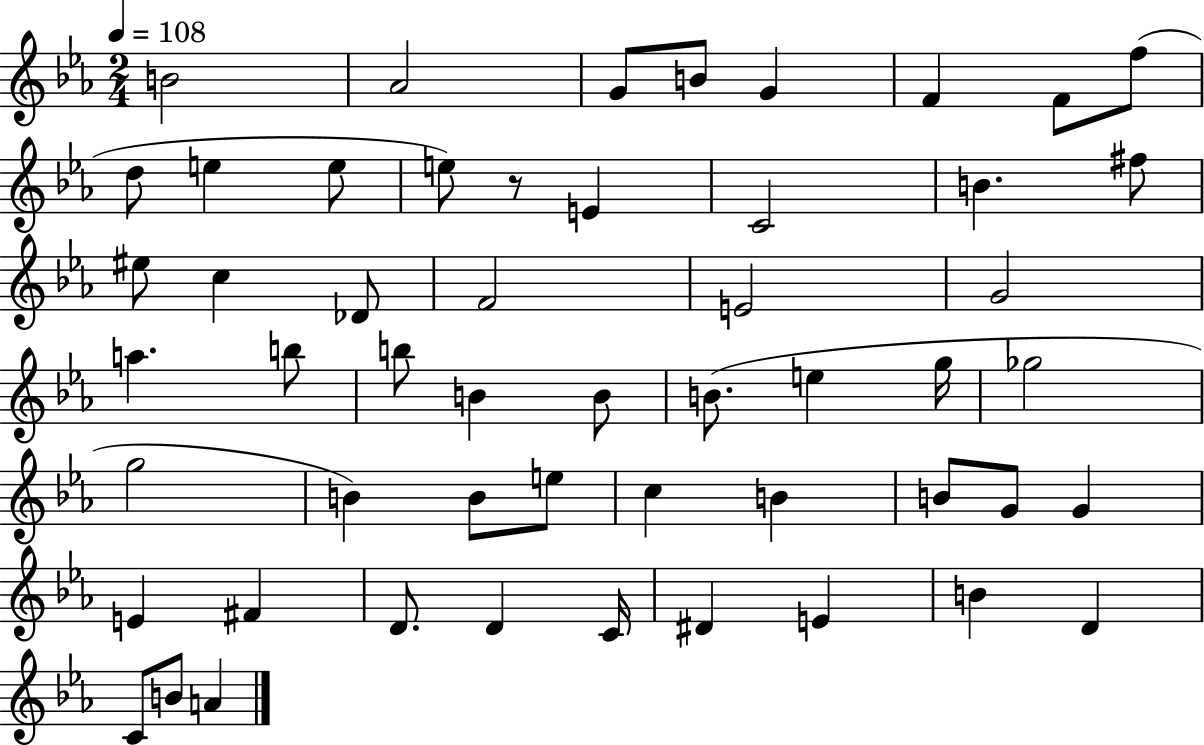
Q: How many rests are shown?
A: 1